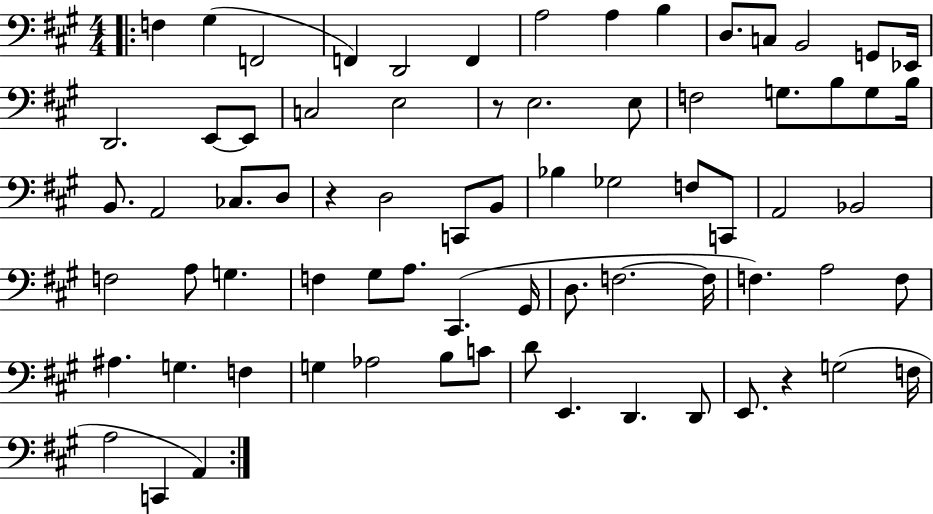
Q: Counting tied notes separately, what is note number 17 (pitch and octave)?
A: E2